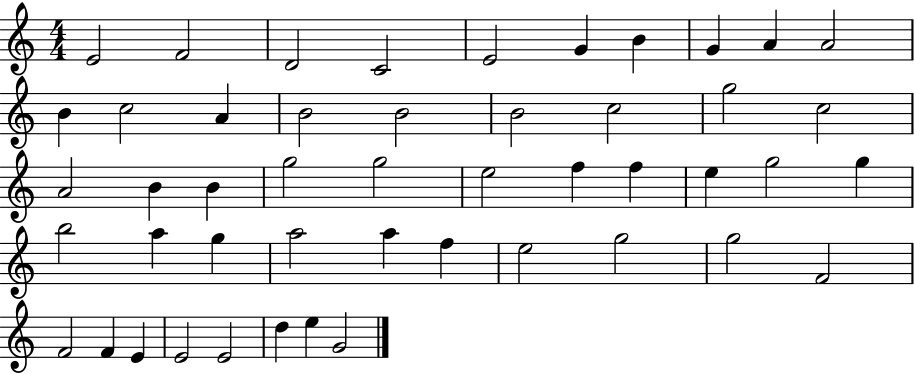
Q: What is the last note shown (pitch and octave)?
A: G4